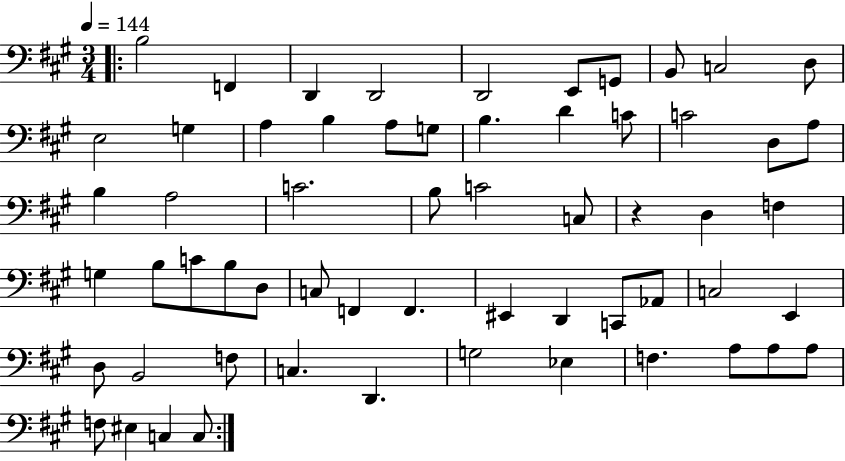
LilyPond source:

{
  \clef bass
  \numericTimeSignature
  \time 3/4
  \key a \major
  \tempo 4 = 144
  \repeat volta 2 { \bar ".|:" b2 f,4 | d,4 d,2 | d,2 e,8 g,8 | b,8 c2 d8 | \break e2 g4 | a4 b4 a8 g8 | b4. d'4 c'8 | c'2 d8 a8 | \break b4 a2 | c'2. | b8 c'2 c8 | r4 d4 f4 | \break g4 b8 c'8 b8 d8 | c8 f,4 f,4. | eis,4 d,4 c,8 aes,8 | c2 e,4 | \break d8 b,2 f8 | c4. d,4. | g2 ees4 | f4. a8 a8 a8 | \break f8 eis4 c4 c8 | }
}